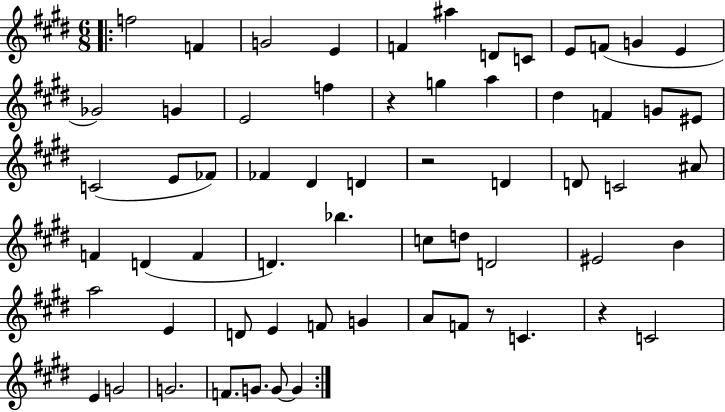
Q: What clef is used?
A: treble